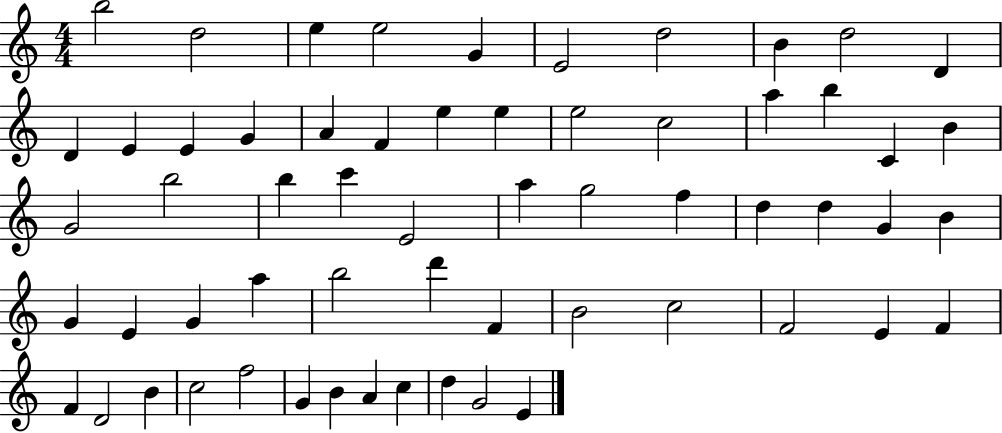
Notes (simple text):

B5/h D5/h E5/q E5/h G4/q E4/h D5/h B4/q D5/h D4/q D4/q E4/q E4/q G4/q A4/q F4/q E5/q E5/q E5/h C5/h A5/q B5/q C4/q B4/q G4/h B5/h B5/q C6/q E4/h A5/q G5/h F5/q D5/q D5/q G4/q B4/q G4/q E4/q G4/q A5/q B5/h D6/q F4/q B4/h C5/h F4/h E4/q F4/q F4/q D4/h B4/q C5/h F5/h G4/q B4/q A4/q C5/q D5/q G4/h E4/q